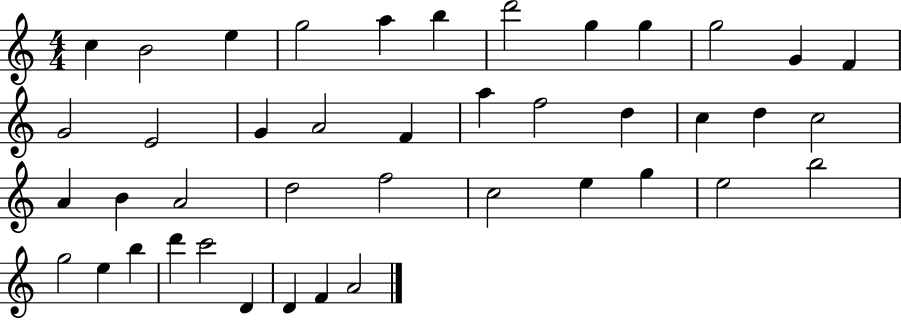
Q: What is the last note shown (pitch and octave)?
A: A4